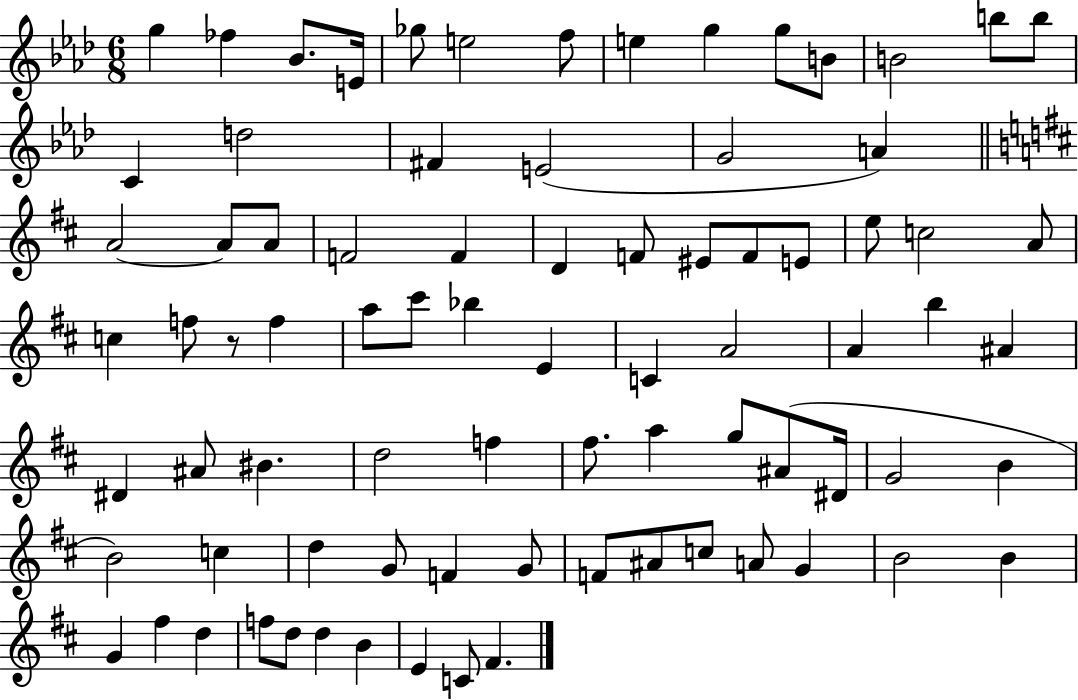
G5/q Fb5/q Bb4/e. E4/s Gb5/e E5/h F5/e E5/q G5/q G5/e B4/e B4/h B5/e B5/e C4/q D5/h F#4/q E4/h G4/h A4/q A4/h A4/e A4/e F4/h F4/q D4/q F4/e E#4/e F4/e E4/e E5/e C5/h A4/e C5/q F5/e R/e F5/q A5/e C#6/e Bb5/q E4/q C4/q A4/h A4/q B5/q A#4/q D#4/q A#4/e B#4/q. D5/h F5/q F#5/e. A5/q G5/e A#4/e D#4/s G4/h B4/q B4/h C5/q D5/q G4/e F4/q G4/e F4/e A#4/e C5/e A4/e G4/q B4/h B4/q G4/q F#5/q D5/q F5/e D5/e D5/q B4/q E4/q C4/e F#4/q.